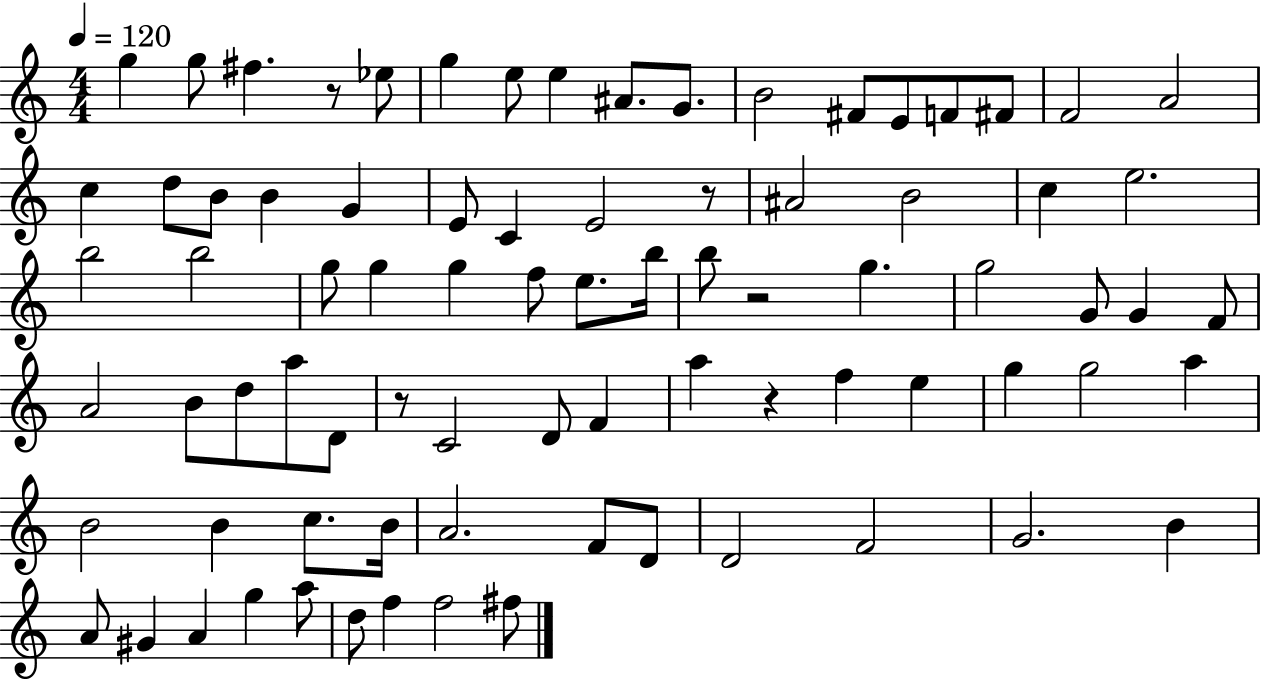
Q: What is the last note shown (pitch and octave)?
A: F#5